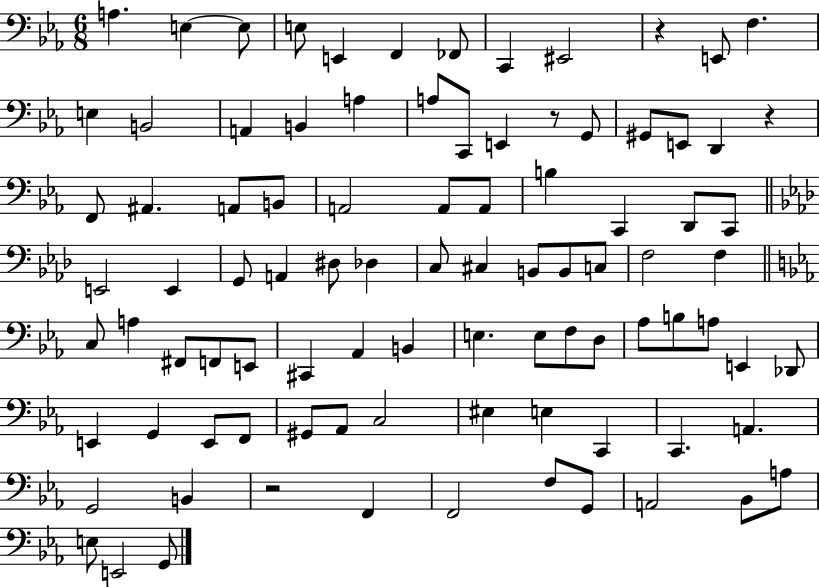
{
  \clef bass
  \numericTimeSignature
  \time 6/8
  \key ees \major
  a4. e4~ e8 | e8 e,4 f,4 fes,8 | c,4 eis,2 | r4 e,8 f4. | \break e4 b,2 | a,4 b,4 a4 | a8 c,8 e,4 r8 g,8 | gis,8 e,8 d,4 r4 | \break f,8 ais,4. a,8 b,8 | a,2 a,8 a,8 | b4 c,4 d,8 c,8 | \bar "||" \break \key aes \major e,2 e,4 | g,8 a,4 dis8 des4 | c8 cis4 b,8 b,8 c8 | f2 f4 | \break \bar "||" \break \key ees \major c8 a4 fis,8 f,8 e,8 | cis,4 aes,4 b,4 | e4. e8 f8 d8 | aes8 b8 a8 e,4 des,8 | \break e,4 g,4 e,8 f,8 | gis,8 aes,8 c2 | eis4 e4 c,4 | c,4. a,4. | \break g,2 b,4 | r2 f,4 | f,2 f8 g,8 | a,2 bes,8 a8 | \break e8 e,2 g,8 | \bar "|."
}